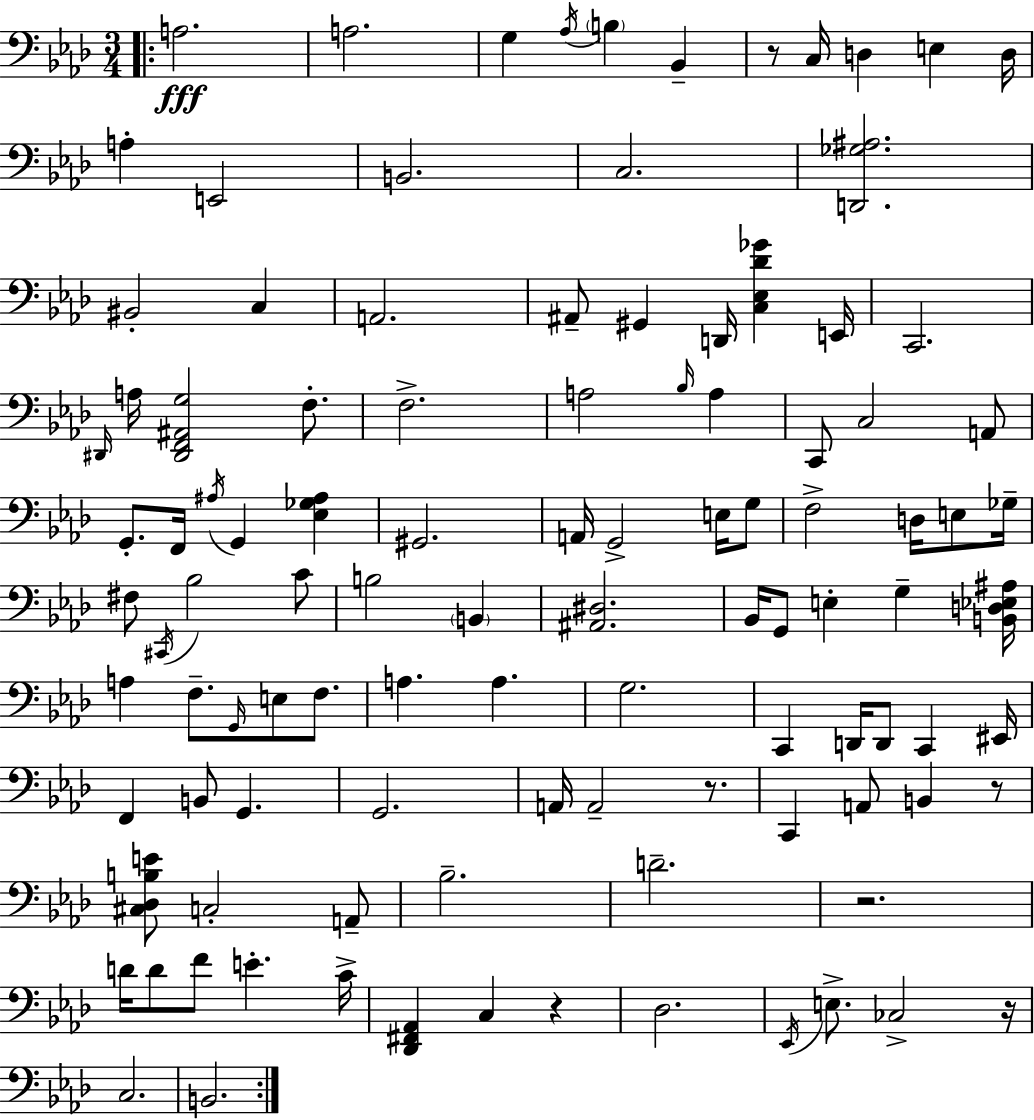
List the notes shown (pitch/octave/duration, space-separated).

A3/h. A3/h. G3/q {Ab3/s} B3/q Bb2/q R/e C3/s D3/q E3/q D3/s A3/q E2/h B2/h. C3/h. [D2,Gb3,A#3]/h. B#2/h C3/q A2/h. A#2/e G#2/q D2/s [C3,Eb3,Db4,Gb4]/q E2/s C2/h. {D#2/s} A3/s [D#2,F2,A#2,G3]/h F3/e. F3/h. A3/h {Bb3/s} A3/q C2/e C3/h A2/e G2/e. F2/s {A#3/s} G2/q [Eb3,Gb3,A#3]/q G#2/h. A2/s G2/h E3/s G3/e F3/h D3/s E3/e Gb3/s F#3/e {C#2/s} Bb3/h C4/e B3/h B2/q [A#2,D#3]/h. Bb2/s G2/e E3/q G3/q [B2,D3,Eb3,A#3]/s A3/q F3/e. {G2/s} E3/e F3/e. A3/q. A3/q. G3/h. C2/q D2/s D2/e C2/q E#2/s F2/q B2/e G2/q. G2/h. A2/s A2/h R/e. C2/q A2/e B2/q R/e [C#3,Db3,B3,E4]/e C3/h A2/e Bb3/h. D4/h. R/h. D4/s D4/e F4/e E4/q. C4/s [Db2,F#2,Ab2]/q C3/q R/q Db3/h. {Eb2/s} E3/e. Cb3/h R/s C3/h. B2/h.